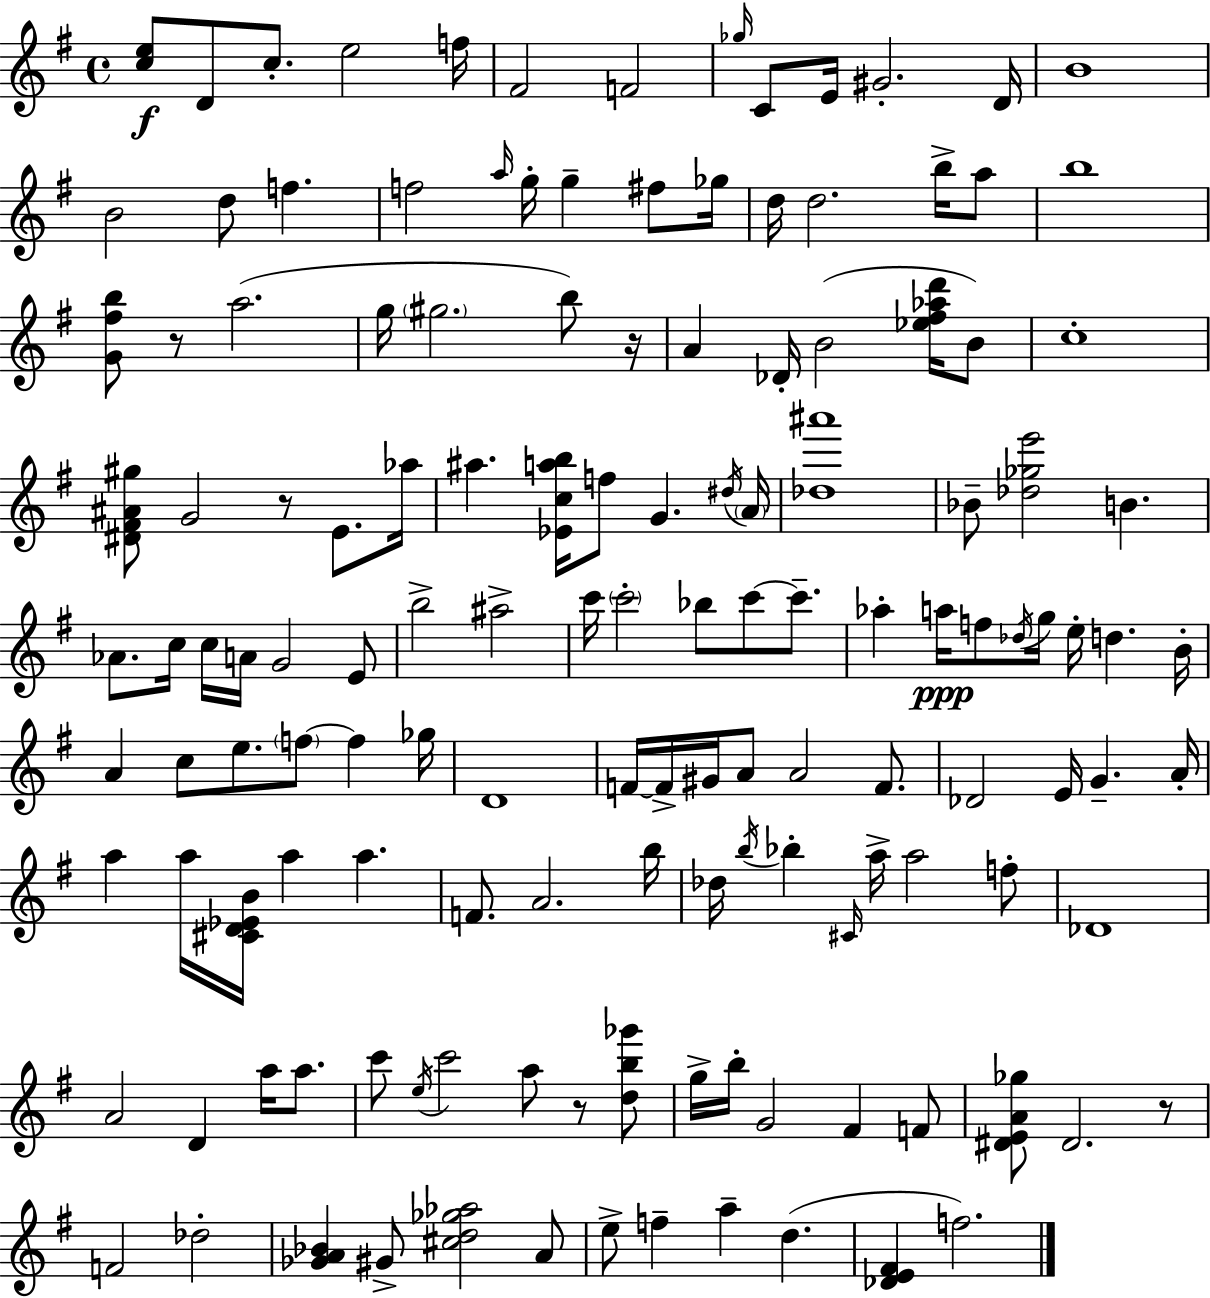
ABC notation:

X:1
T:
M:C
L:1/8
K:G
!f![ce] D .c3/2 e4 =f/2 | F4 =F4 | {_g/2} C E/2 .^G6 D/2 | B8 |
B4 d =f3 | =f4 {a/2} .g/2 !tenuto!g2 ^f _g/2 | d/2 d6 !accent!b/2 a | b8 |
[Gfb] z (a6 | g/2 ^g6 b) z/2 | A2 ._D/2 (B4 [_ef_a=d']/2 B) | .c8 |
[^DF^A^g] =G4 z E3/2 _a/2 | ^a3 [_Ec=ab]/2 =f G3 {/^d/2} =A/2 | [_d^a']8 | !tenuto!_B [_d_ge']4 =B3 |
_A3/2 c/2 c/2 =A/2 G4 E | !accent!b4 !accent!^a4 | c'/2 .c'4 _b c'- !tenuto!c'3/2 | ._a2 !ppp!=a/2 =f {/_d/2} g/2 .e/2 =d3 .B/2 |
A2 c e3/2 =f- =f2 _g/2 | D8 | =F/2- !accent!=F/2 ^G/2 A A4 =F3/2 | _D4 E/2 !tenuto!G3 .A/2 |
a2 a/2 [^CD_EB]/2 a2 a3 | =F3/2 A6 b/2 | _d/2 {/b/2} ._b2 {^C/2} !accent!a/2 a4 .=f | _D8 |
A4 D2 a/2 a3/2 | c' {/e/2} c'4 a z [db_g'] | !accent!g/2 .b/2 G4 F2 =F | [^DEA_g] ^D6 z |
=F4 ._d4 | [_GA_B]2 !accent!^G [^cd_g_a]4 =A | !accent!e !tenuto!=f2 !tenuto!a2 (d3 | [_DEF]2 =f6) |]